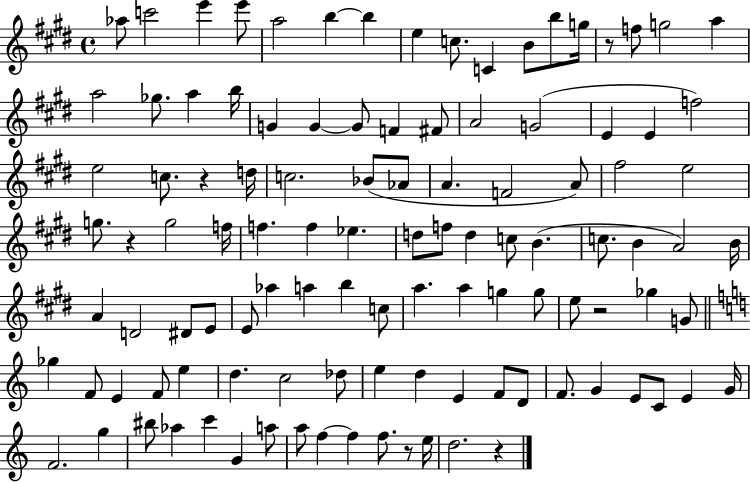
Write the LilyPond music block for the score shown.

{
  \clef treble
  \time 4/4
  \defaultTimeSignature
  \key e \major
  aes''8 c'''2 e'''4 e'''8 | a''2 b''4~ b''4 | e''4 c''8. c'4 b'8 b''8 g''16 | r8 f''8 g''2 a''4 | \break a''2 ges''8. a''4 b''16 | g'4 g'4~ g'8 f'4 fis'8 | a'2 g'2( | e'4 e'4 f''2) | \break e''2 c''8. r4 d''16 | c''2. bes'8( aes'8 | a'4. f'2 a'8) | fis''2 e''2 | \break g''8. r4 g''2 f''16 | f''4. f''4 ees''4. | d''8 f''8 d''4 c''8 b'4.( | c''8. b'4 a'2) b'16 | \break a'4 d'2 dis'8 e'8 | e'8 aes''4 a''4 b''4 c''8 | a''4. a''4 g''4 g''8 | e''8 r2 ges''4 g'8 | \break \bar "||" \break \key c \major ges''4 f'8 e'4 f'8 e''4 | d''4. c''2 des''8 | e''4 d''4 e'4 f'8 d'8 | f'8. g'4 e'8 c'8 e'4 g'16 | \break f'2. g''4 | bis''8 aes''4 c'''4 g'4 a''8 | a''8 f''4~ f''4 f''8. r8 e''16 | d''2. r4 | \break \bar "|."
}